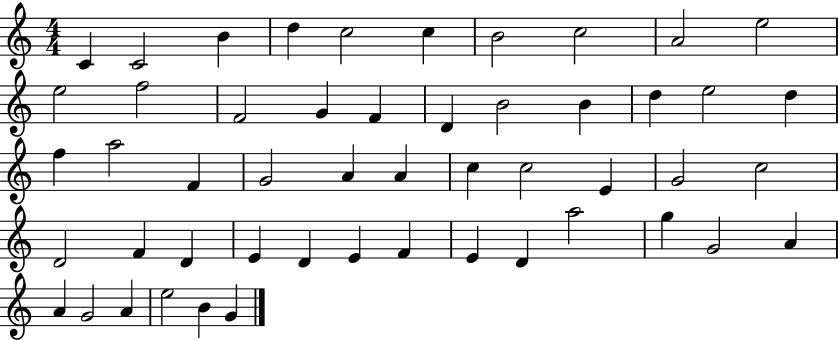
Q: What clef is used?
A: treble